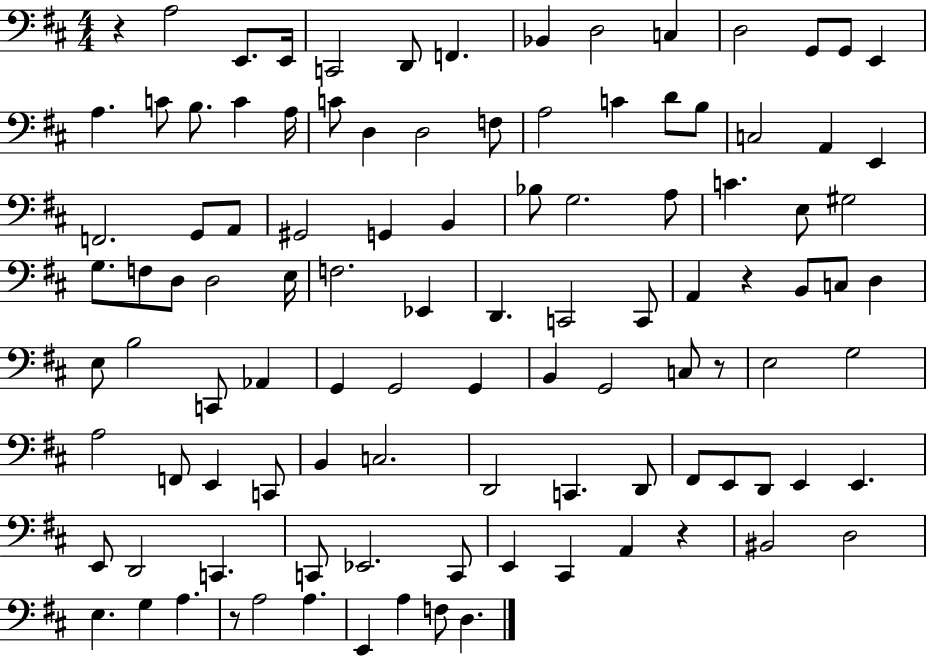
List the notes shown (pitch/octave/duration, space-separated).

R/q A3/h E2/e. E2/s C2/h D2/e F2/q. Bb2/q D3/h C3/q D3/h G2/e G2/e E2/q A3/q. C4/e B3/e. C4/q A3/s C4/e D3/q D3/h F3/e A3/h C4/q D4/e B3/e C3/h A2/q E2/q F2/h. G2/e A2/e G#2/h G2/q B2/q Bb3/e G3/h. A3/e C4/q. E3/e G#3/h G3/e. F3/e D3/e D3/h E3/s F3/h. Eb2/q D2/q. C2/h C2/e A2/q R/q B2/e C3/e D3/q E3/e B3/h C2/e Ab2/q G2/q G2/h G2/q B2/q G2/h C3/e R/e E3/h G3/h A3/h F2/e E2/q C2/e B2/q C3/h. D2/h C2/q. D2/e F#2/e E2/e D2/e E2/q E2/q. E2/e D2/h C2/q. C2/e Eb2/h. C2/e E2/q C#2/q A2/q R/q B#2/h D3/h E3/q. G3/q A3/q. R/e A3/h A3/q. E2/q A3/q F3/e D3/q.